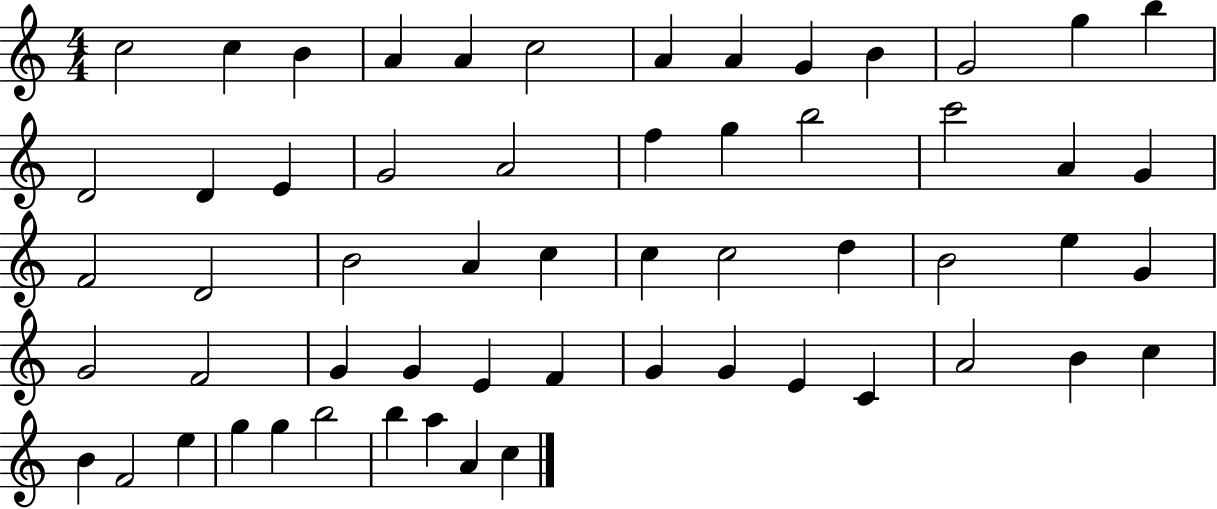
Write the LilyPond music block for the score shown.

{
  \clef treble
  \numericTimeSignature
  \time 4/4
  \key c \major
  c''2 c''4 b'4 | a'4 a'4 c''2 | a'4 a'4 g'4 b'4 | g'2 g''4 b''4 | \break d'2 d'4 e'4 | g'2 a'2 | f''4 g''4 b''2 | c'''2 a'4 g'4 | \break f'2 d'2 | b'2 a'4 c''4 | c''4 c''2 d''4 | b'2 e''4 g'4 | \break g'2 f'2 | g'4 g'4 e'4 f'4 | g'4 g'4 e'4 c'4 | a'2 b'4 c''4 | \break b'4 f'2 e''4 | g''4 g''4 b''2 | b''4 a''4 a'4 c''4 | \bar "|."
}